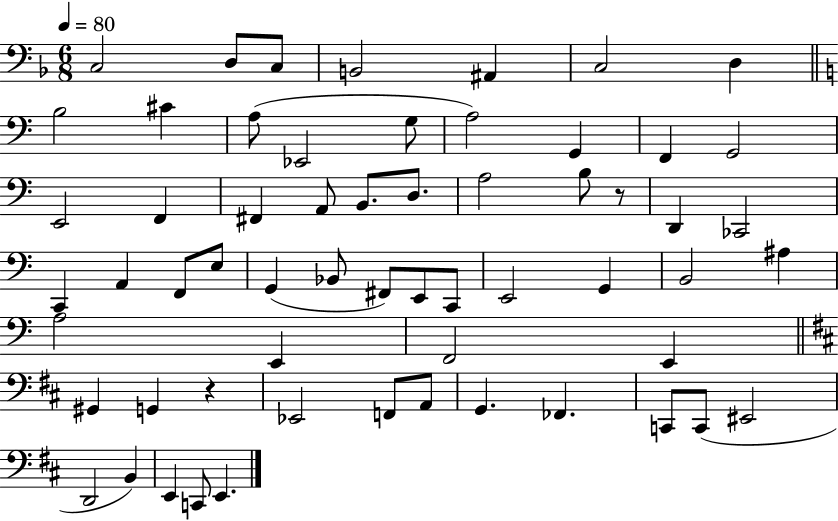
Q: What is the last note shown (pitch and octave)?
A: E2